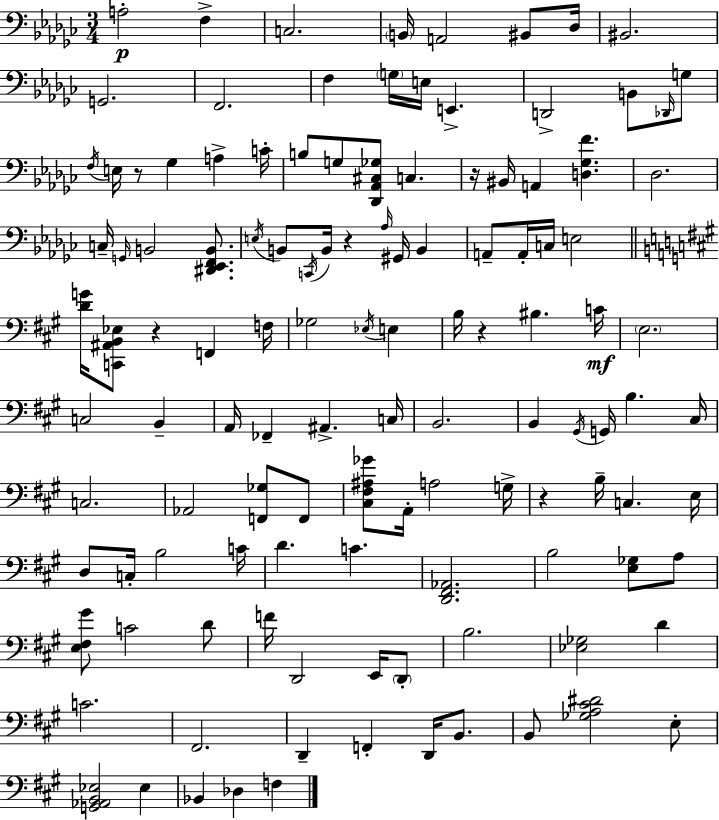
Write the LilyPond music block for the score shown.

{
  \clef bass
  \numericTimeSignature
  \time 3/4
  \key ees \minor
  a2-.\p f4-> | c2. | \parenthesize b,16 a,2 bis,8 des16 | bis,2. | \break g,2. | f,2. | f4 \parenthesize g16 e16 e,4.-> | d,2-> b,8 \grace { des,16 } g8 | \break \acciaccatura { f16 } e16 r8 ges4 a4-> c'16-. | b8 g8 <des, aes, cis ges>8 c4. | r16 bis,16 a,4 <d ges f'>4. | des2. | \break c16-- \grace { g,16 } b,2 <dis, ees, f, b,>8. | \acciaccatura { e16 } b,8 \acciaccatura { c,16 } b,16 r4 \grace { aes16 } gis,16 b,4 | a,8-- a,16-. c16 e2 | \bar "||" \break \key a \major <d' g'>16 <c, ais, b, ees>8 r4 f,4 f16 | ges2 \acciaccatura { ees16 } e4 | b16 r4 bis4. c'16\mf | \parenthesize e2. | \break c2 b,4-- | a,16 fes,4-- ais,4.-> c16 | b,2. | b,4 \acciaccatura { gis,16 } g,16 b4. cis16 | \break c2. | aes,2 <f, ges>8 f,8 | <cis fis ais ges'>8 a,16-. a2 g16-> | r4 b16-- c4. e16 | \break d8 c16-. b2 c'16 | d'4. c'4. | <d, fis, aes,>2. | b2 <e ges>8 a8 | \break <e fis gis'>8 c'2 d'8 | f'16 d,2 e,16 \parenthesize d,8-. | b2. | <ees ges>2 d'4 | \break c'2. | fis,2. | d,4-- f,4-. d,16 b,8. | b,8 <ges a cis' dis'>2 e8-. | \break <g, aes, b, ees>2 ees4 | bes,4 des4 f4 | \bar "|."
}